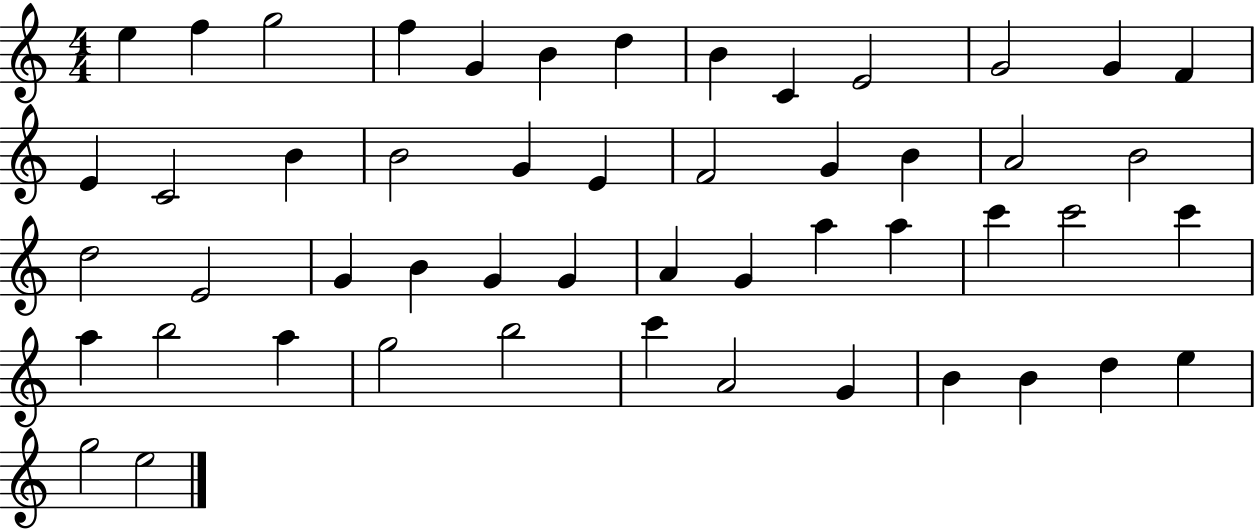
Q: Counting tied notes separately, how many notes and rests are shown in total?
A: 51